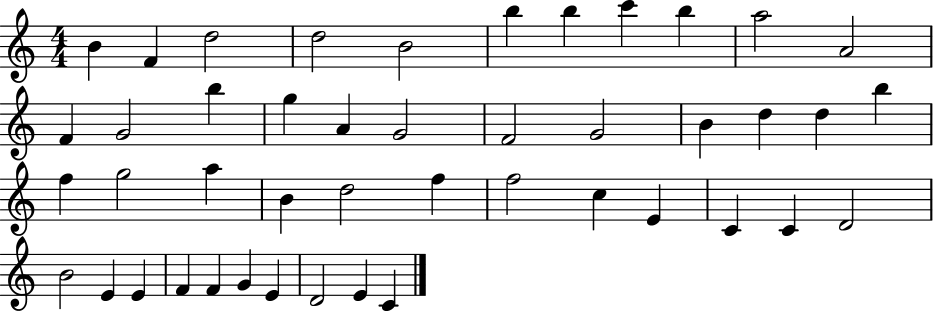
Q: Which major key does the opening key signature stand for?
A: C major